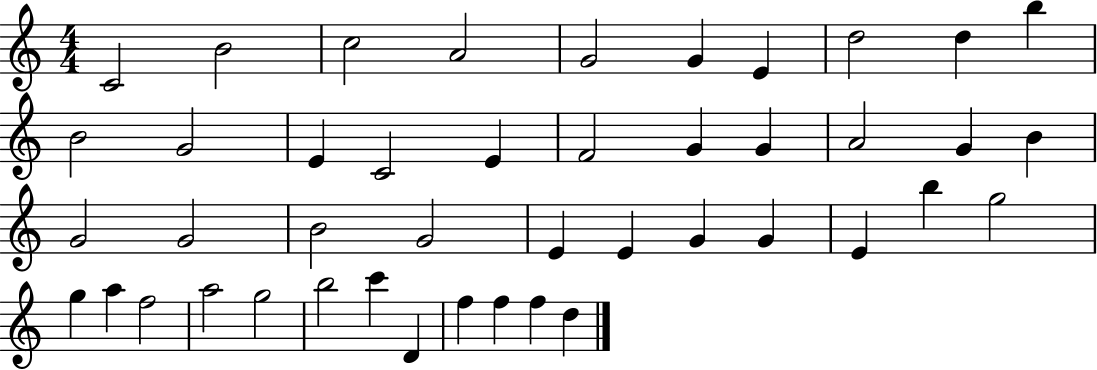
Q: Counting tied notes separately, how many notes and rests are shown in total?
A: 44